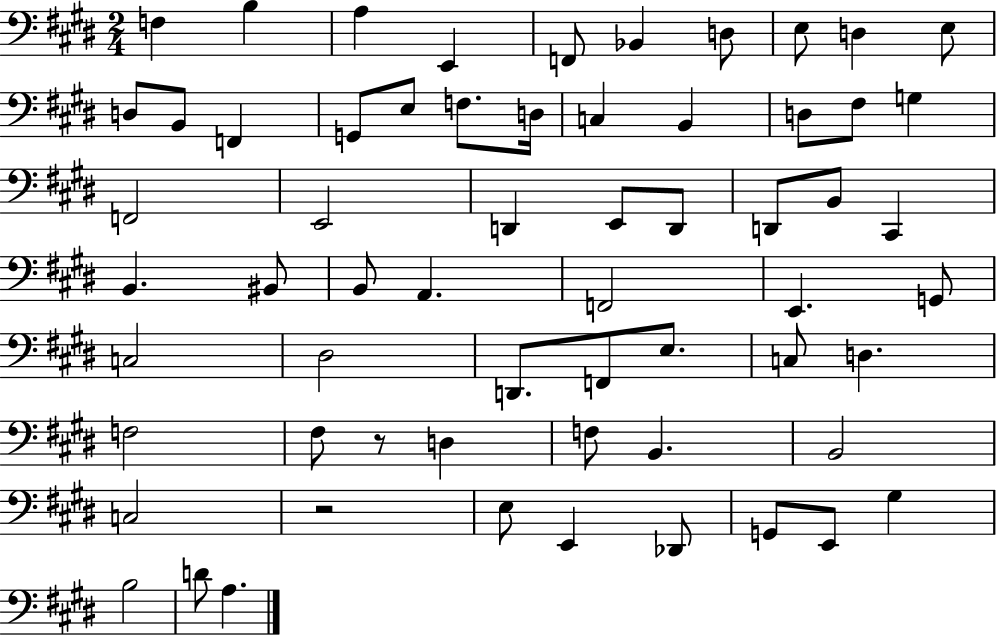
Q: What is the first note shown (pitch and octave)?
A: F3